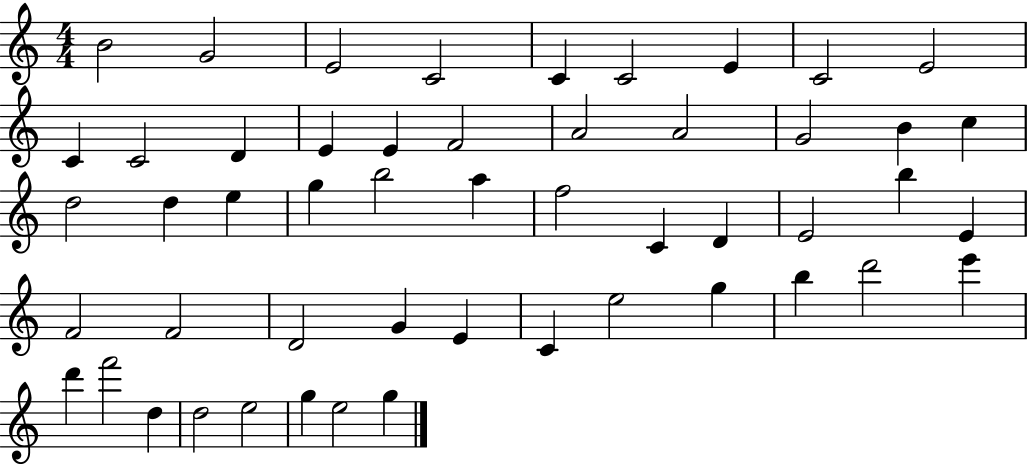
{
  \clef treble
  \numericTimeSignature
  \time 4/4
  \key c \major
  b'2 g'2 | e'2 c'2 | c'4 c'2 e'4 | c'2 e'2 | \break c'4 c'2 d'4 | e'4 e'4 f'2 | a'2 a'2 | g'2 b'4 c''4 | \break d''2 d''4 e''4 | g''4 b''2 a''4 | f''2 c'4 d'4 | e'2 b''4 e'4 | \break f'2 f'2 | d'2 g'4 e'4 | c'4 e''2 g''4 | b''4 d'''2 e'''4 | \break d'''4 f'''2 d''4 | d''2 e''2 | g''4 e''2 g''4 | \bar "|."
}